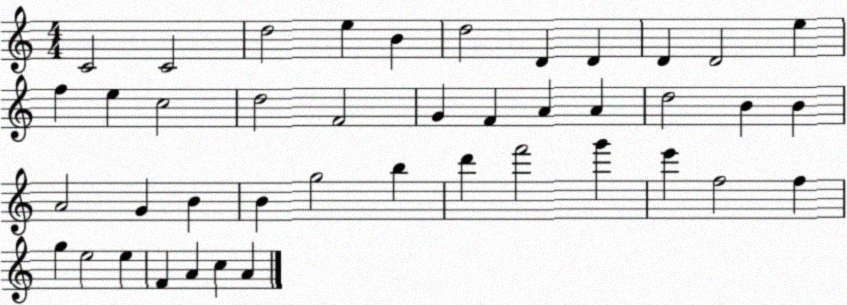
X:1
T:
M:4/4
L:1/8
K:C
C4 C4 | d4 e2 B2 | d4 D2 D2 | D2 D4 e2 |
f2 e2 c4 | d4 F4 | G2 F2 A2 A2 | d4 B2 B2 |
A4 G2 B2 | B2 g4 b2 | d'2 f'4 g'2 | e'2 f4 f2 |
g2 e4 e2 | F2 A2 c2 A2 |]